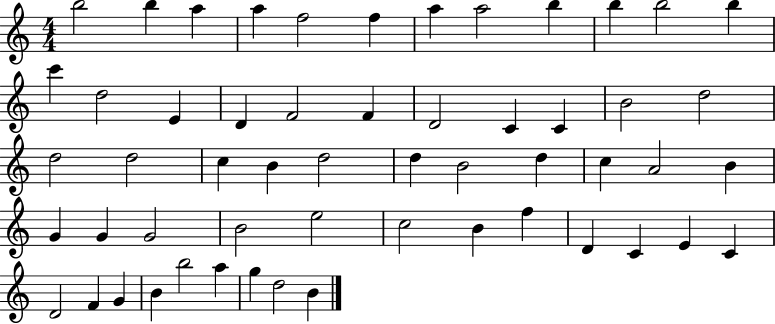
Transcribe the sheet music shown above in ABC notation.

X:1
T:
M:4/4
L:1/8
K:C
b4 b2 a2 | a2 f4 f2 | a2 a4 b2 | b2 b4 b2 |
c'2 d4 E2 | D2 F4 F2 | D4 C2 C2 | B4 d4 |
d4 d4 | c2 B2 d4 | d2 B4 d2 | c2 A4 B2 |
G2 G2 G4 | B4 e4 | c4 B2 f2 | D2 C2 E2 C2 |
D4 F2 G2 | B2 b4 a2 | g2 d4 B2 |]